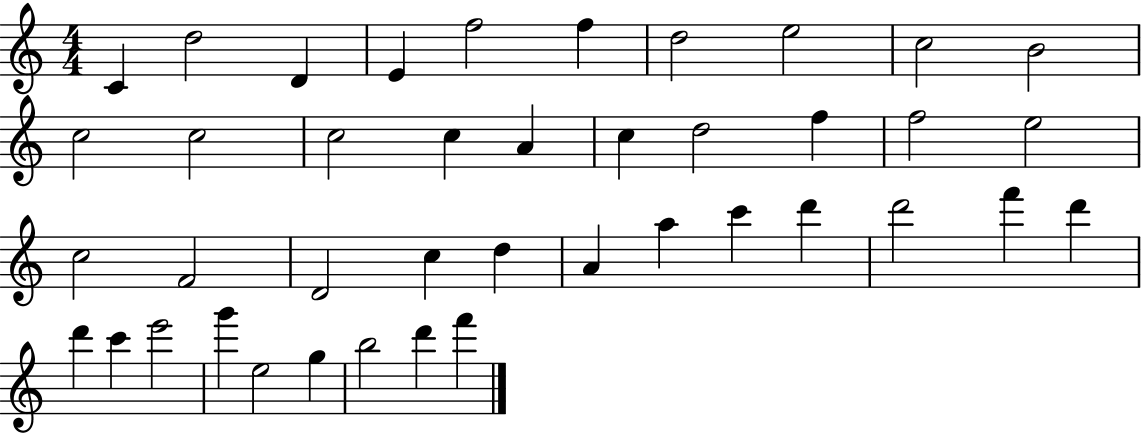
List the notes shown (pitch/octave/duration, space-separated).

C4/q D5/h D4/q E4/q F5/h F5/q D5/h E5/h C5/h B4/h C5/h C5/h C5/h C5/q A4/q C5/q D5/h F5/q F5/h E5/h C5/h F4/h D4/h C5/q D5/q A4/q A5/q C6/q D6/q D6/h F6/q D6/q D6/q C6/q E6/h G6/q E5/h G5/q B5/h D6/q F6/q